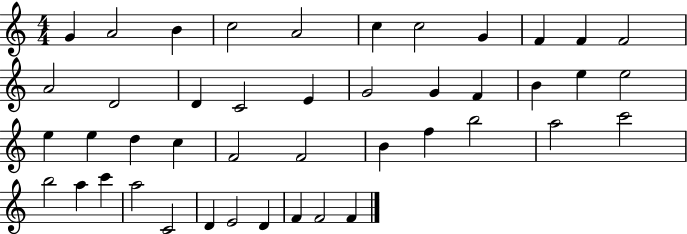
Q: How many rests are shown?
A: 0